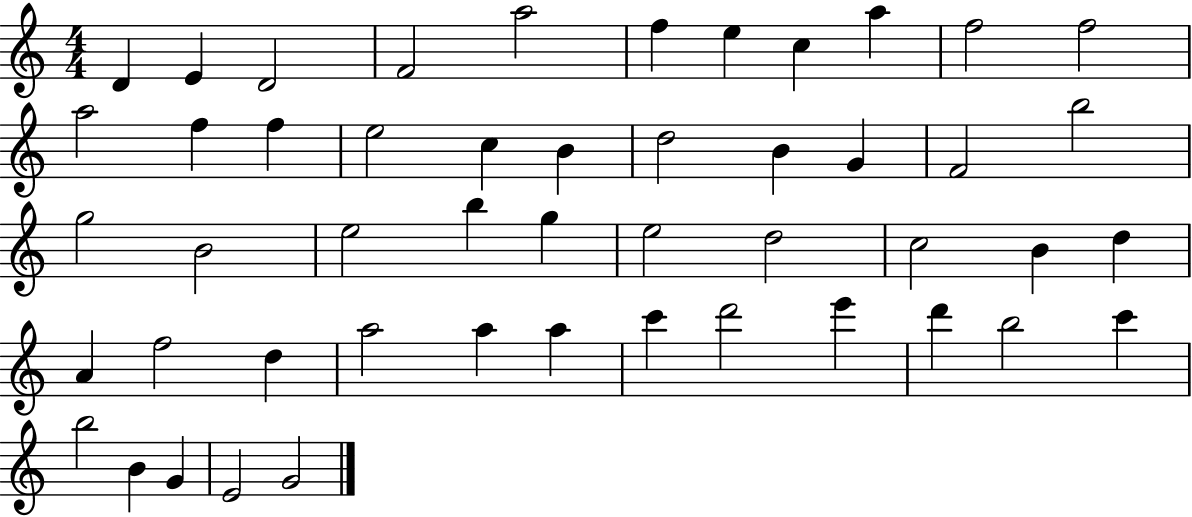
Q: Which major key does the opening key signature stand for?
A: C major